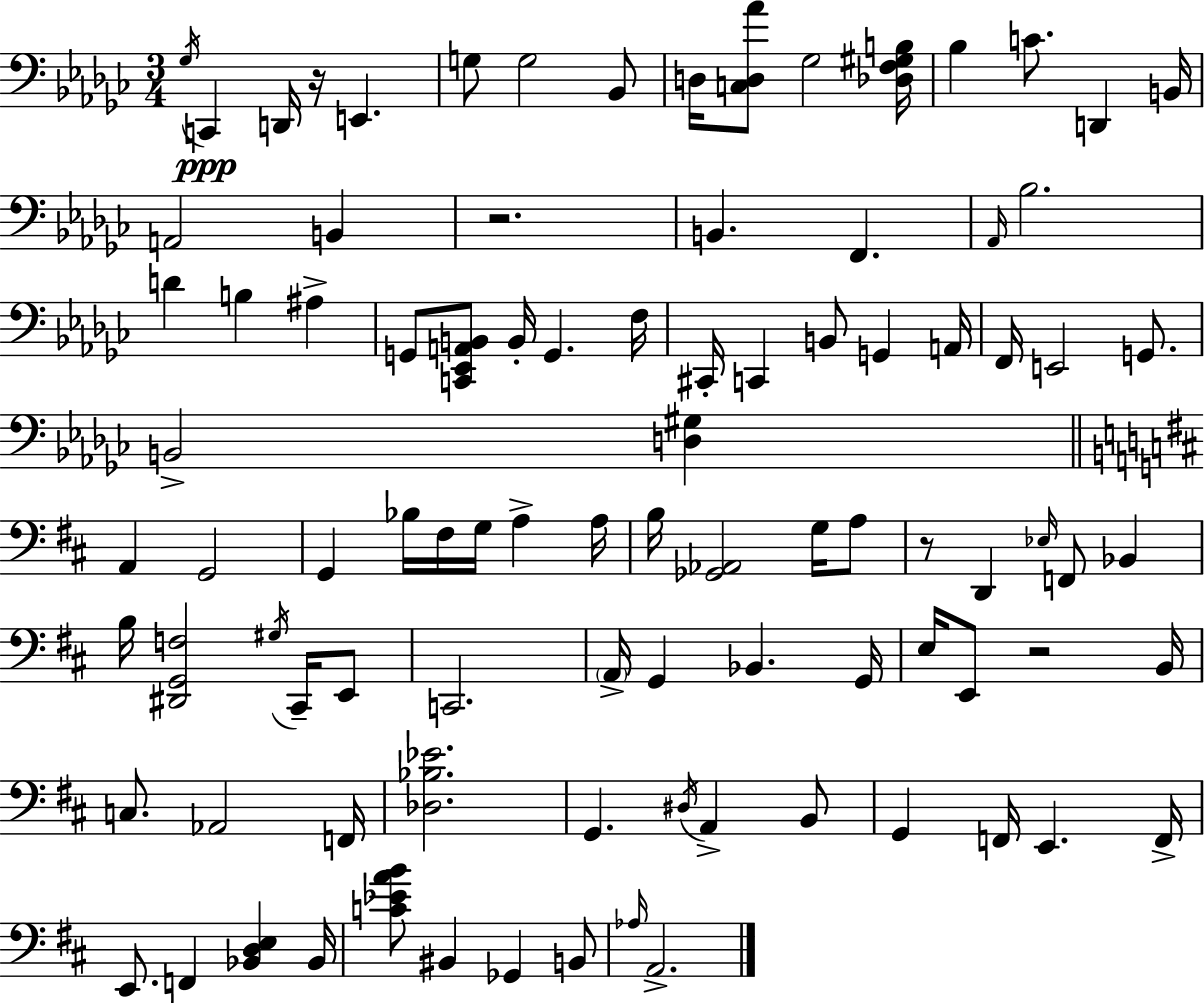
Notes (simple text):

{Gb3/s} C2/q D2/s R/s E2/q. G3/e G3/h Bb2/e D3/s [C3,D3,Ab4]/e Gb3/h [Db3,F3,G#3,B3]/s Bb3/q C4/e. D2/q B2/s A2/h B2/q R/h. B2/q. F2/q. {Ab2/s} Bb3/h. D4/q B3/q A#3/q G2/e [C2,Eb2,A2,B2]/e B2/s G2/q. F3/s C#2/s C2/q B2/e G2/q A2/s F2/s E2/h G2/e. B2/h [D3,G#3]/q A2/q G2/h G2/q Bb3/s F#3/s G3/s A3/q A3/s B3/s [Gb2,Ab2]/h G3/s A3/e R/e D2/q {Eb3/s} F2/e Bb2/q B3/s [D#2,G2,F3]/h {G#3/s} C#2/s E2/e C2/h. A2/s G2/q Bb2/q. G2/s E3/s E2/e R/h B2/s C3/e. Ab2/h F2/s [Db3,Bb3,Eb4]/h. G2/q. {D#3/s} A2/q B2/e G2/q F2/s E2/q. F2/s E2/e. F2/q [Bb2,D3,E3]/q Bb2/s [C4,Eb4,A4,B4]/e B#2/q Gb2/q B2/e {Ab3/s} A2/h.